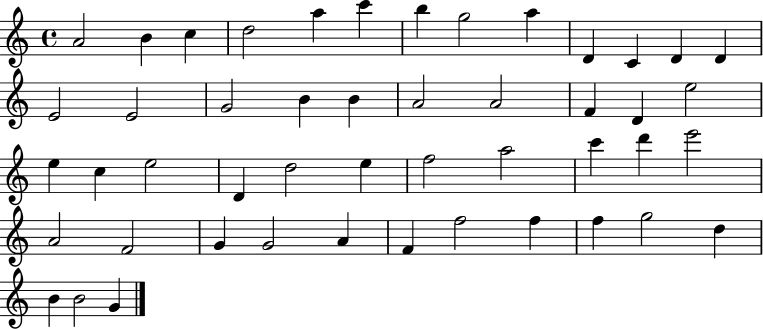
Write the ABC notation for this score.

X:1
T:
M:C
L:1/8
K:C
A4 B2 c2 | d4 a2 c'2 | b2 g4 a2 | D2 C2 D2 D2 |
E4 E4 | G4 B2 B2 | A4 A4 | F2 D2 e4 |
e2 c2 e4 | D2 d4 e2 | f4 a4 | c'2 d'2 e'4 |
A4 F4 | G2 G4 A2 | F2 f4 f2 | f2 g4 d2 |
B2 B4 G2 |]